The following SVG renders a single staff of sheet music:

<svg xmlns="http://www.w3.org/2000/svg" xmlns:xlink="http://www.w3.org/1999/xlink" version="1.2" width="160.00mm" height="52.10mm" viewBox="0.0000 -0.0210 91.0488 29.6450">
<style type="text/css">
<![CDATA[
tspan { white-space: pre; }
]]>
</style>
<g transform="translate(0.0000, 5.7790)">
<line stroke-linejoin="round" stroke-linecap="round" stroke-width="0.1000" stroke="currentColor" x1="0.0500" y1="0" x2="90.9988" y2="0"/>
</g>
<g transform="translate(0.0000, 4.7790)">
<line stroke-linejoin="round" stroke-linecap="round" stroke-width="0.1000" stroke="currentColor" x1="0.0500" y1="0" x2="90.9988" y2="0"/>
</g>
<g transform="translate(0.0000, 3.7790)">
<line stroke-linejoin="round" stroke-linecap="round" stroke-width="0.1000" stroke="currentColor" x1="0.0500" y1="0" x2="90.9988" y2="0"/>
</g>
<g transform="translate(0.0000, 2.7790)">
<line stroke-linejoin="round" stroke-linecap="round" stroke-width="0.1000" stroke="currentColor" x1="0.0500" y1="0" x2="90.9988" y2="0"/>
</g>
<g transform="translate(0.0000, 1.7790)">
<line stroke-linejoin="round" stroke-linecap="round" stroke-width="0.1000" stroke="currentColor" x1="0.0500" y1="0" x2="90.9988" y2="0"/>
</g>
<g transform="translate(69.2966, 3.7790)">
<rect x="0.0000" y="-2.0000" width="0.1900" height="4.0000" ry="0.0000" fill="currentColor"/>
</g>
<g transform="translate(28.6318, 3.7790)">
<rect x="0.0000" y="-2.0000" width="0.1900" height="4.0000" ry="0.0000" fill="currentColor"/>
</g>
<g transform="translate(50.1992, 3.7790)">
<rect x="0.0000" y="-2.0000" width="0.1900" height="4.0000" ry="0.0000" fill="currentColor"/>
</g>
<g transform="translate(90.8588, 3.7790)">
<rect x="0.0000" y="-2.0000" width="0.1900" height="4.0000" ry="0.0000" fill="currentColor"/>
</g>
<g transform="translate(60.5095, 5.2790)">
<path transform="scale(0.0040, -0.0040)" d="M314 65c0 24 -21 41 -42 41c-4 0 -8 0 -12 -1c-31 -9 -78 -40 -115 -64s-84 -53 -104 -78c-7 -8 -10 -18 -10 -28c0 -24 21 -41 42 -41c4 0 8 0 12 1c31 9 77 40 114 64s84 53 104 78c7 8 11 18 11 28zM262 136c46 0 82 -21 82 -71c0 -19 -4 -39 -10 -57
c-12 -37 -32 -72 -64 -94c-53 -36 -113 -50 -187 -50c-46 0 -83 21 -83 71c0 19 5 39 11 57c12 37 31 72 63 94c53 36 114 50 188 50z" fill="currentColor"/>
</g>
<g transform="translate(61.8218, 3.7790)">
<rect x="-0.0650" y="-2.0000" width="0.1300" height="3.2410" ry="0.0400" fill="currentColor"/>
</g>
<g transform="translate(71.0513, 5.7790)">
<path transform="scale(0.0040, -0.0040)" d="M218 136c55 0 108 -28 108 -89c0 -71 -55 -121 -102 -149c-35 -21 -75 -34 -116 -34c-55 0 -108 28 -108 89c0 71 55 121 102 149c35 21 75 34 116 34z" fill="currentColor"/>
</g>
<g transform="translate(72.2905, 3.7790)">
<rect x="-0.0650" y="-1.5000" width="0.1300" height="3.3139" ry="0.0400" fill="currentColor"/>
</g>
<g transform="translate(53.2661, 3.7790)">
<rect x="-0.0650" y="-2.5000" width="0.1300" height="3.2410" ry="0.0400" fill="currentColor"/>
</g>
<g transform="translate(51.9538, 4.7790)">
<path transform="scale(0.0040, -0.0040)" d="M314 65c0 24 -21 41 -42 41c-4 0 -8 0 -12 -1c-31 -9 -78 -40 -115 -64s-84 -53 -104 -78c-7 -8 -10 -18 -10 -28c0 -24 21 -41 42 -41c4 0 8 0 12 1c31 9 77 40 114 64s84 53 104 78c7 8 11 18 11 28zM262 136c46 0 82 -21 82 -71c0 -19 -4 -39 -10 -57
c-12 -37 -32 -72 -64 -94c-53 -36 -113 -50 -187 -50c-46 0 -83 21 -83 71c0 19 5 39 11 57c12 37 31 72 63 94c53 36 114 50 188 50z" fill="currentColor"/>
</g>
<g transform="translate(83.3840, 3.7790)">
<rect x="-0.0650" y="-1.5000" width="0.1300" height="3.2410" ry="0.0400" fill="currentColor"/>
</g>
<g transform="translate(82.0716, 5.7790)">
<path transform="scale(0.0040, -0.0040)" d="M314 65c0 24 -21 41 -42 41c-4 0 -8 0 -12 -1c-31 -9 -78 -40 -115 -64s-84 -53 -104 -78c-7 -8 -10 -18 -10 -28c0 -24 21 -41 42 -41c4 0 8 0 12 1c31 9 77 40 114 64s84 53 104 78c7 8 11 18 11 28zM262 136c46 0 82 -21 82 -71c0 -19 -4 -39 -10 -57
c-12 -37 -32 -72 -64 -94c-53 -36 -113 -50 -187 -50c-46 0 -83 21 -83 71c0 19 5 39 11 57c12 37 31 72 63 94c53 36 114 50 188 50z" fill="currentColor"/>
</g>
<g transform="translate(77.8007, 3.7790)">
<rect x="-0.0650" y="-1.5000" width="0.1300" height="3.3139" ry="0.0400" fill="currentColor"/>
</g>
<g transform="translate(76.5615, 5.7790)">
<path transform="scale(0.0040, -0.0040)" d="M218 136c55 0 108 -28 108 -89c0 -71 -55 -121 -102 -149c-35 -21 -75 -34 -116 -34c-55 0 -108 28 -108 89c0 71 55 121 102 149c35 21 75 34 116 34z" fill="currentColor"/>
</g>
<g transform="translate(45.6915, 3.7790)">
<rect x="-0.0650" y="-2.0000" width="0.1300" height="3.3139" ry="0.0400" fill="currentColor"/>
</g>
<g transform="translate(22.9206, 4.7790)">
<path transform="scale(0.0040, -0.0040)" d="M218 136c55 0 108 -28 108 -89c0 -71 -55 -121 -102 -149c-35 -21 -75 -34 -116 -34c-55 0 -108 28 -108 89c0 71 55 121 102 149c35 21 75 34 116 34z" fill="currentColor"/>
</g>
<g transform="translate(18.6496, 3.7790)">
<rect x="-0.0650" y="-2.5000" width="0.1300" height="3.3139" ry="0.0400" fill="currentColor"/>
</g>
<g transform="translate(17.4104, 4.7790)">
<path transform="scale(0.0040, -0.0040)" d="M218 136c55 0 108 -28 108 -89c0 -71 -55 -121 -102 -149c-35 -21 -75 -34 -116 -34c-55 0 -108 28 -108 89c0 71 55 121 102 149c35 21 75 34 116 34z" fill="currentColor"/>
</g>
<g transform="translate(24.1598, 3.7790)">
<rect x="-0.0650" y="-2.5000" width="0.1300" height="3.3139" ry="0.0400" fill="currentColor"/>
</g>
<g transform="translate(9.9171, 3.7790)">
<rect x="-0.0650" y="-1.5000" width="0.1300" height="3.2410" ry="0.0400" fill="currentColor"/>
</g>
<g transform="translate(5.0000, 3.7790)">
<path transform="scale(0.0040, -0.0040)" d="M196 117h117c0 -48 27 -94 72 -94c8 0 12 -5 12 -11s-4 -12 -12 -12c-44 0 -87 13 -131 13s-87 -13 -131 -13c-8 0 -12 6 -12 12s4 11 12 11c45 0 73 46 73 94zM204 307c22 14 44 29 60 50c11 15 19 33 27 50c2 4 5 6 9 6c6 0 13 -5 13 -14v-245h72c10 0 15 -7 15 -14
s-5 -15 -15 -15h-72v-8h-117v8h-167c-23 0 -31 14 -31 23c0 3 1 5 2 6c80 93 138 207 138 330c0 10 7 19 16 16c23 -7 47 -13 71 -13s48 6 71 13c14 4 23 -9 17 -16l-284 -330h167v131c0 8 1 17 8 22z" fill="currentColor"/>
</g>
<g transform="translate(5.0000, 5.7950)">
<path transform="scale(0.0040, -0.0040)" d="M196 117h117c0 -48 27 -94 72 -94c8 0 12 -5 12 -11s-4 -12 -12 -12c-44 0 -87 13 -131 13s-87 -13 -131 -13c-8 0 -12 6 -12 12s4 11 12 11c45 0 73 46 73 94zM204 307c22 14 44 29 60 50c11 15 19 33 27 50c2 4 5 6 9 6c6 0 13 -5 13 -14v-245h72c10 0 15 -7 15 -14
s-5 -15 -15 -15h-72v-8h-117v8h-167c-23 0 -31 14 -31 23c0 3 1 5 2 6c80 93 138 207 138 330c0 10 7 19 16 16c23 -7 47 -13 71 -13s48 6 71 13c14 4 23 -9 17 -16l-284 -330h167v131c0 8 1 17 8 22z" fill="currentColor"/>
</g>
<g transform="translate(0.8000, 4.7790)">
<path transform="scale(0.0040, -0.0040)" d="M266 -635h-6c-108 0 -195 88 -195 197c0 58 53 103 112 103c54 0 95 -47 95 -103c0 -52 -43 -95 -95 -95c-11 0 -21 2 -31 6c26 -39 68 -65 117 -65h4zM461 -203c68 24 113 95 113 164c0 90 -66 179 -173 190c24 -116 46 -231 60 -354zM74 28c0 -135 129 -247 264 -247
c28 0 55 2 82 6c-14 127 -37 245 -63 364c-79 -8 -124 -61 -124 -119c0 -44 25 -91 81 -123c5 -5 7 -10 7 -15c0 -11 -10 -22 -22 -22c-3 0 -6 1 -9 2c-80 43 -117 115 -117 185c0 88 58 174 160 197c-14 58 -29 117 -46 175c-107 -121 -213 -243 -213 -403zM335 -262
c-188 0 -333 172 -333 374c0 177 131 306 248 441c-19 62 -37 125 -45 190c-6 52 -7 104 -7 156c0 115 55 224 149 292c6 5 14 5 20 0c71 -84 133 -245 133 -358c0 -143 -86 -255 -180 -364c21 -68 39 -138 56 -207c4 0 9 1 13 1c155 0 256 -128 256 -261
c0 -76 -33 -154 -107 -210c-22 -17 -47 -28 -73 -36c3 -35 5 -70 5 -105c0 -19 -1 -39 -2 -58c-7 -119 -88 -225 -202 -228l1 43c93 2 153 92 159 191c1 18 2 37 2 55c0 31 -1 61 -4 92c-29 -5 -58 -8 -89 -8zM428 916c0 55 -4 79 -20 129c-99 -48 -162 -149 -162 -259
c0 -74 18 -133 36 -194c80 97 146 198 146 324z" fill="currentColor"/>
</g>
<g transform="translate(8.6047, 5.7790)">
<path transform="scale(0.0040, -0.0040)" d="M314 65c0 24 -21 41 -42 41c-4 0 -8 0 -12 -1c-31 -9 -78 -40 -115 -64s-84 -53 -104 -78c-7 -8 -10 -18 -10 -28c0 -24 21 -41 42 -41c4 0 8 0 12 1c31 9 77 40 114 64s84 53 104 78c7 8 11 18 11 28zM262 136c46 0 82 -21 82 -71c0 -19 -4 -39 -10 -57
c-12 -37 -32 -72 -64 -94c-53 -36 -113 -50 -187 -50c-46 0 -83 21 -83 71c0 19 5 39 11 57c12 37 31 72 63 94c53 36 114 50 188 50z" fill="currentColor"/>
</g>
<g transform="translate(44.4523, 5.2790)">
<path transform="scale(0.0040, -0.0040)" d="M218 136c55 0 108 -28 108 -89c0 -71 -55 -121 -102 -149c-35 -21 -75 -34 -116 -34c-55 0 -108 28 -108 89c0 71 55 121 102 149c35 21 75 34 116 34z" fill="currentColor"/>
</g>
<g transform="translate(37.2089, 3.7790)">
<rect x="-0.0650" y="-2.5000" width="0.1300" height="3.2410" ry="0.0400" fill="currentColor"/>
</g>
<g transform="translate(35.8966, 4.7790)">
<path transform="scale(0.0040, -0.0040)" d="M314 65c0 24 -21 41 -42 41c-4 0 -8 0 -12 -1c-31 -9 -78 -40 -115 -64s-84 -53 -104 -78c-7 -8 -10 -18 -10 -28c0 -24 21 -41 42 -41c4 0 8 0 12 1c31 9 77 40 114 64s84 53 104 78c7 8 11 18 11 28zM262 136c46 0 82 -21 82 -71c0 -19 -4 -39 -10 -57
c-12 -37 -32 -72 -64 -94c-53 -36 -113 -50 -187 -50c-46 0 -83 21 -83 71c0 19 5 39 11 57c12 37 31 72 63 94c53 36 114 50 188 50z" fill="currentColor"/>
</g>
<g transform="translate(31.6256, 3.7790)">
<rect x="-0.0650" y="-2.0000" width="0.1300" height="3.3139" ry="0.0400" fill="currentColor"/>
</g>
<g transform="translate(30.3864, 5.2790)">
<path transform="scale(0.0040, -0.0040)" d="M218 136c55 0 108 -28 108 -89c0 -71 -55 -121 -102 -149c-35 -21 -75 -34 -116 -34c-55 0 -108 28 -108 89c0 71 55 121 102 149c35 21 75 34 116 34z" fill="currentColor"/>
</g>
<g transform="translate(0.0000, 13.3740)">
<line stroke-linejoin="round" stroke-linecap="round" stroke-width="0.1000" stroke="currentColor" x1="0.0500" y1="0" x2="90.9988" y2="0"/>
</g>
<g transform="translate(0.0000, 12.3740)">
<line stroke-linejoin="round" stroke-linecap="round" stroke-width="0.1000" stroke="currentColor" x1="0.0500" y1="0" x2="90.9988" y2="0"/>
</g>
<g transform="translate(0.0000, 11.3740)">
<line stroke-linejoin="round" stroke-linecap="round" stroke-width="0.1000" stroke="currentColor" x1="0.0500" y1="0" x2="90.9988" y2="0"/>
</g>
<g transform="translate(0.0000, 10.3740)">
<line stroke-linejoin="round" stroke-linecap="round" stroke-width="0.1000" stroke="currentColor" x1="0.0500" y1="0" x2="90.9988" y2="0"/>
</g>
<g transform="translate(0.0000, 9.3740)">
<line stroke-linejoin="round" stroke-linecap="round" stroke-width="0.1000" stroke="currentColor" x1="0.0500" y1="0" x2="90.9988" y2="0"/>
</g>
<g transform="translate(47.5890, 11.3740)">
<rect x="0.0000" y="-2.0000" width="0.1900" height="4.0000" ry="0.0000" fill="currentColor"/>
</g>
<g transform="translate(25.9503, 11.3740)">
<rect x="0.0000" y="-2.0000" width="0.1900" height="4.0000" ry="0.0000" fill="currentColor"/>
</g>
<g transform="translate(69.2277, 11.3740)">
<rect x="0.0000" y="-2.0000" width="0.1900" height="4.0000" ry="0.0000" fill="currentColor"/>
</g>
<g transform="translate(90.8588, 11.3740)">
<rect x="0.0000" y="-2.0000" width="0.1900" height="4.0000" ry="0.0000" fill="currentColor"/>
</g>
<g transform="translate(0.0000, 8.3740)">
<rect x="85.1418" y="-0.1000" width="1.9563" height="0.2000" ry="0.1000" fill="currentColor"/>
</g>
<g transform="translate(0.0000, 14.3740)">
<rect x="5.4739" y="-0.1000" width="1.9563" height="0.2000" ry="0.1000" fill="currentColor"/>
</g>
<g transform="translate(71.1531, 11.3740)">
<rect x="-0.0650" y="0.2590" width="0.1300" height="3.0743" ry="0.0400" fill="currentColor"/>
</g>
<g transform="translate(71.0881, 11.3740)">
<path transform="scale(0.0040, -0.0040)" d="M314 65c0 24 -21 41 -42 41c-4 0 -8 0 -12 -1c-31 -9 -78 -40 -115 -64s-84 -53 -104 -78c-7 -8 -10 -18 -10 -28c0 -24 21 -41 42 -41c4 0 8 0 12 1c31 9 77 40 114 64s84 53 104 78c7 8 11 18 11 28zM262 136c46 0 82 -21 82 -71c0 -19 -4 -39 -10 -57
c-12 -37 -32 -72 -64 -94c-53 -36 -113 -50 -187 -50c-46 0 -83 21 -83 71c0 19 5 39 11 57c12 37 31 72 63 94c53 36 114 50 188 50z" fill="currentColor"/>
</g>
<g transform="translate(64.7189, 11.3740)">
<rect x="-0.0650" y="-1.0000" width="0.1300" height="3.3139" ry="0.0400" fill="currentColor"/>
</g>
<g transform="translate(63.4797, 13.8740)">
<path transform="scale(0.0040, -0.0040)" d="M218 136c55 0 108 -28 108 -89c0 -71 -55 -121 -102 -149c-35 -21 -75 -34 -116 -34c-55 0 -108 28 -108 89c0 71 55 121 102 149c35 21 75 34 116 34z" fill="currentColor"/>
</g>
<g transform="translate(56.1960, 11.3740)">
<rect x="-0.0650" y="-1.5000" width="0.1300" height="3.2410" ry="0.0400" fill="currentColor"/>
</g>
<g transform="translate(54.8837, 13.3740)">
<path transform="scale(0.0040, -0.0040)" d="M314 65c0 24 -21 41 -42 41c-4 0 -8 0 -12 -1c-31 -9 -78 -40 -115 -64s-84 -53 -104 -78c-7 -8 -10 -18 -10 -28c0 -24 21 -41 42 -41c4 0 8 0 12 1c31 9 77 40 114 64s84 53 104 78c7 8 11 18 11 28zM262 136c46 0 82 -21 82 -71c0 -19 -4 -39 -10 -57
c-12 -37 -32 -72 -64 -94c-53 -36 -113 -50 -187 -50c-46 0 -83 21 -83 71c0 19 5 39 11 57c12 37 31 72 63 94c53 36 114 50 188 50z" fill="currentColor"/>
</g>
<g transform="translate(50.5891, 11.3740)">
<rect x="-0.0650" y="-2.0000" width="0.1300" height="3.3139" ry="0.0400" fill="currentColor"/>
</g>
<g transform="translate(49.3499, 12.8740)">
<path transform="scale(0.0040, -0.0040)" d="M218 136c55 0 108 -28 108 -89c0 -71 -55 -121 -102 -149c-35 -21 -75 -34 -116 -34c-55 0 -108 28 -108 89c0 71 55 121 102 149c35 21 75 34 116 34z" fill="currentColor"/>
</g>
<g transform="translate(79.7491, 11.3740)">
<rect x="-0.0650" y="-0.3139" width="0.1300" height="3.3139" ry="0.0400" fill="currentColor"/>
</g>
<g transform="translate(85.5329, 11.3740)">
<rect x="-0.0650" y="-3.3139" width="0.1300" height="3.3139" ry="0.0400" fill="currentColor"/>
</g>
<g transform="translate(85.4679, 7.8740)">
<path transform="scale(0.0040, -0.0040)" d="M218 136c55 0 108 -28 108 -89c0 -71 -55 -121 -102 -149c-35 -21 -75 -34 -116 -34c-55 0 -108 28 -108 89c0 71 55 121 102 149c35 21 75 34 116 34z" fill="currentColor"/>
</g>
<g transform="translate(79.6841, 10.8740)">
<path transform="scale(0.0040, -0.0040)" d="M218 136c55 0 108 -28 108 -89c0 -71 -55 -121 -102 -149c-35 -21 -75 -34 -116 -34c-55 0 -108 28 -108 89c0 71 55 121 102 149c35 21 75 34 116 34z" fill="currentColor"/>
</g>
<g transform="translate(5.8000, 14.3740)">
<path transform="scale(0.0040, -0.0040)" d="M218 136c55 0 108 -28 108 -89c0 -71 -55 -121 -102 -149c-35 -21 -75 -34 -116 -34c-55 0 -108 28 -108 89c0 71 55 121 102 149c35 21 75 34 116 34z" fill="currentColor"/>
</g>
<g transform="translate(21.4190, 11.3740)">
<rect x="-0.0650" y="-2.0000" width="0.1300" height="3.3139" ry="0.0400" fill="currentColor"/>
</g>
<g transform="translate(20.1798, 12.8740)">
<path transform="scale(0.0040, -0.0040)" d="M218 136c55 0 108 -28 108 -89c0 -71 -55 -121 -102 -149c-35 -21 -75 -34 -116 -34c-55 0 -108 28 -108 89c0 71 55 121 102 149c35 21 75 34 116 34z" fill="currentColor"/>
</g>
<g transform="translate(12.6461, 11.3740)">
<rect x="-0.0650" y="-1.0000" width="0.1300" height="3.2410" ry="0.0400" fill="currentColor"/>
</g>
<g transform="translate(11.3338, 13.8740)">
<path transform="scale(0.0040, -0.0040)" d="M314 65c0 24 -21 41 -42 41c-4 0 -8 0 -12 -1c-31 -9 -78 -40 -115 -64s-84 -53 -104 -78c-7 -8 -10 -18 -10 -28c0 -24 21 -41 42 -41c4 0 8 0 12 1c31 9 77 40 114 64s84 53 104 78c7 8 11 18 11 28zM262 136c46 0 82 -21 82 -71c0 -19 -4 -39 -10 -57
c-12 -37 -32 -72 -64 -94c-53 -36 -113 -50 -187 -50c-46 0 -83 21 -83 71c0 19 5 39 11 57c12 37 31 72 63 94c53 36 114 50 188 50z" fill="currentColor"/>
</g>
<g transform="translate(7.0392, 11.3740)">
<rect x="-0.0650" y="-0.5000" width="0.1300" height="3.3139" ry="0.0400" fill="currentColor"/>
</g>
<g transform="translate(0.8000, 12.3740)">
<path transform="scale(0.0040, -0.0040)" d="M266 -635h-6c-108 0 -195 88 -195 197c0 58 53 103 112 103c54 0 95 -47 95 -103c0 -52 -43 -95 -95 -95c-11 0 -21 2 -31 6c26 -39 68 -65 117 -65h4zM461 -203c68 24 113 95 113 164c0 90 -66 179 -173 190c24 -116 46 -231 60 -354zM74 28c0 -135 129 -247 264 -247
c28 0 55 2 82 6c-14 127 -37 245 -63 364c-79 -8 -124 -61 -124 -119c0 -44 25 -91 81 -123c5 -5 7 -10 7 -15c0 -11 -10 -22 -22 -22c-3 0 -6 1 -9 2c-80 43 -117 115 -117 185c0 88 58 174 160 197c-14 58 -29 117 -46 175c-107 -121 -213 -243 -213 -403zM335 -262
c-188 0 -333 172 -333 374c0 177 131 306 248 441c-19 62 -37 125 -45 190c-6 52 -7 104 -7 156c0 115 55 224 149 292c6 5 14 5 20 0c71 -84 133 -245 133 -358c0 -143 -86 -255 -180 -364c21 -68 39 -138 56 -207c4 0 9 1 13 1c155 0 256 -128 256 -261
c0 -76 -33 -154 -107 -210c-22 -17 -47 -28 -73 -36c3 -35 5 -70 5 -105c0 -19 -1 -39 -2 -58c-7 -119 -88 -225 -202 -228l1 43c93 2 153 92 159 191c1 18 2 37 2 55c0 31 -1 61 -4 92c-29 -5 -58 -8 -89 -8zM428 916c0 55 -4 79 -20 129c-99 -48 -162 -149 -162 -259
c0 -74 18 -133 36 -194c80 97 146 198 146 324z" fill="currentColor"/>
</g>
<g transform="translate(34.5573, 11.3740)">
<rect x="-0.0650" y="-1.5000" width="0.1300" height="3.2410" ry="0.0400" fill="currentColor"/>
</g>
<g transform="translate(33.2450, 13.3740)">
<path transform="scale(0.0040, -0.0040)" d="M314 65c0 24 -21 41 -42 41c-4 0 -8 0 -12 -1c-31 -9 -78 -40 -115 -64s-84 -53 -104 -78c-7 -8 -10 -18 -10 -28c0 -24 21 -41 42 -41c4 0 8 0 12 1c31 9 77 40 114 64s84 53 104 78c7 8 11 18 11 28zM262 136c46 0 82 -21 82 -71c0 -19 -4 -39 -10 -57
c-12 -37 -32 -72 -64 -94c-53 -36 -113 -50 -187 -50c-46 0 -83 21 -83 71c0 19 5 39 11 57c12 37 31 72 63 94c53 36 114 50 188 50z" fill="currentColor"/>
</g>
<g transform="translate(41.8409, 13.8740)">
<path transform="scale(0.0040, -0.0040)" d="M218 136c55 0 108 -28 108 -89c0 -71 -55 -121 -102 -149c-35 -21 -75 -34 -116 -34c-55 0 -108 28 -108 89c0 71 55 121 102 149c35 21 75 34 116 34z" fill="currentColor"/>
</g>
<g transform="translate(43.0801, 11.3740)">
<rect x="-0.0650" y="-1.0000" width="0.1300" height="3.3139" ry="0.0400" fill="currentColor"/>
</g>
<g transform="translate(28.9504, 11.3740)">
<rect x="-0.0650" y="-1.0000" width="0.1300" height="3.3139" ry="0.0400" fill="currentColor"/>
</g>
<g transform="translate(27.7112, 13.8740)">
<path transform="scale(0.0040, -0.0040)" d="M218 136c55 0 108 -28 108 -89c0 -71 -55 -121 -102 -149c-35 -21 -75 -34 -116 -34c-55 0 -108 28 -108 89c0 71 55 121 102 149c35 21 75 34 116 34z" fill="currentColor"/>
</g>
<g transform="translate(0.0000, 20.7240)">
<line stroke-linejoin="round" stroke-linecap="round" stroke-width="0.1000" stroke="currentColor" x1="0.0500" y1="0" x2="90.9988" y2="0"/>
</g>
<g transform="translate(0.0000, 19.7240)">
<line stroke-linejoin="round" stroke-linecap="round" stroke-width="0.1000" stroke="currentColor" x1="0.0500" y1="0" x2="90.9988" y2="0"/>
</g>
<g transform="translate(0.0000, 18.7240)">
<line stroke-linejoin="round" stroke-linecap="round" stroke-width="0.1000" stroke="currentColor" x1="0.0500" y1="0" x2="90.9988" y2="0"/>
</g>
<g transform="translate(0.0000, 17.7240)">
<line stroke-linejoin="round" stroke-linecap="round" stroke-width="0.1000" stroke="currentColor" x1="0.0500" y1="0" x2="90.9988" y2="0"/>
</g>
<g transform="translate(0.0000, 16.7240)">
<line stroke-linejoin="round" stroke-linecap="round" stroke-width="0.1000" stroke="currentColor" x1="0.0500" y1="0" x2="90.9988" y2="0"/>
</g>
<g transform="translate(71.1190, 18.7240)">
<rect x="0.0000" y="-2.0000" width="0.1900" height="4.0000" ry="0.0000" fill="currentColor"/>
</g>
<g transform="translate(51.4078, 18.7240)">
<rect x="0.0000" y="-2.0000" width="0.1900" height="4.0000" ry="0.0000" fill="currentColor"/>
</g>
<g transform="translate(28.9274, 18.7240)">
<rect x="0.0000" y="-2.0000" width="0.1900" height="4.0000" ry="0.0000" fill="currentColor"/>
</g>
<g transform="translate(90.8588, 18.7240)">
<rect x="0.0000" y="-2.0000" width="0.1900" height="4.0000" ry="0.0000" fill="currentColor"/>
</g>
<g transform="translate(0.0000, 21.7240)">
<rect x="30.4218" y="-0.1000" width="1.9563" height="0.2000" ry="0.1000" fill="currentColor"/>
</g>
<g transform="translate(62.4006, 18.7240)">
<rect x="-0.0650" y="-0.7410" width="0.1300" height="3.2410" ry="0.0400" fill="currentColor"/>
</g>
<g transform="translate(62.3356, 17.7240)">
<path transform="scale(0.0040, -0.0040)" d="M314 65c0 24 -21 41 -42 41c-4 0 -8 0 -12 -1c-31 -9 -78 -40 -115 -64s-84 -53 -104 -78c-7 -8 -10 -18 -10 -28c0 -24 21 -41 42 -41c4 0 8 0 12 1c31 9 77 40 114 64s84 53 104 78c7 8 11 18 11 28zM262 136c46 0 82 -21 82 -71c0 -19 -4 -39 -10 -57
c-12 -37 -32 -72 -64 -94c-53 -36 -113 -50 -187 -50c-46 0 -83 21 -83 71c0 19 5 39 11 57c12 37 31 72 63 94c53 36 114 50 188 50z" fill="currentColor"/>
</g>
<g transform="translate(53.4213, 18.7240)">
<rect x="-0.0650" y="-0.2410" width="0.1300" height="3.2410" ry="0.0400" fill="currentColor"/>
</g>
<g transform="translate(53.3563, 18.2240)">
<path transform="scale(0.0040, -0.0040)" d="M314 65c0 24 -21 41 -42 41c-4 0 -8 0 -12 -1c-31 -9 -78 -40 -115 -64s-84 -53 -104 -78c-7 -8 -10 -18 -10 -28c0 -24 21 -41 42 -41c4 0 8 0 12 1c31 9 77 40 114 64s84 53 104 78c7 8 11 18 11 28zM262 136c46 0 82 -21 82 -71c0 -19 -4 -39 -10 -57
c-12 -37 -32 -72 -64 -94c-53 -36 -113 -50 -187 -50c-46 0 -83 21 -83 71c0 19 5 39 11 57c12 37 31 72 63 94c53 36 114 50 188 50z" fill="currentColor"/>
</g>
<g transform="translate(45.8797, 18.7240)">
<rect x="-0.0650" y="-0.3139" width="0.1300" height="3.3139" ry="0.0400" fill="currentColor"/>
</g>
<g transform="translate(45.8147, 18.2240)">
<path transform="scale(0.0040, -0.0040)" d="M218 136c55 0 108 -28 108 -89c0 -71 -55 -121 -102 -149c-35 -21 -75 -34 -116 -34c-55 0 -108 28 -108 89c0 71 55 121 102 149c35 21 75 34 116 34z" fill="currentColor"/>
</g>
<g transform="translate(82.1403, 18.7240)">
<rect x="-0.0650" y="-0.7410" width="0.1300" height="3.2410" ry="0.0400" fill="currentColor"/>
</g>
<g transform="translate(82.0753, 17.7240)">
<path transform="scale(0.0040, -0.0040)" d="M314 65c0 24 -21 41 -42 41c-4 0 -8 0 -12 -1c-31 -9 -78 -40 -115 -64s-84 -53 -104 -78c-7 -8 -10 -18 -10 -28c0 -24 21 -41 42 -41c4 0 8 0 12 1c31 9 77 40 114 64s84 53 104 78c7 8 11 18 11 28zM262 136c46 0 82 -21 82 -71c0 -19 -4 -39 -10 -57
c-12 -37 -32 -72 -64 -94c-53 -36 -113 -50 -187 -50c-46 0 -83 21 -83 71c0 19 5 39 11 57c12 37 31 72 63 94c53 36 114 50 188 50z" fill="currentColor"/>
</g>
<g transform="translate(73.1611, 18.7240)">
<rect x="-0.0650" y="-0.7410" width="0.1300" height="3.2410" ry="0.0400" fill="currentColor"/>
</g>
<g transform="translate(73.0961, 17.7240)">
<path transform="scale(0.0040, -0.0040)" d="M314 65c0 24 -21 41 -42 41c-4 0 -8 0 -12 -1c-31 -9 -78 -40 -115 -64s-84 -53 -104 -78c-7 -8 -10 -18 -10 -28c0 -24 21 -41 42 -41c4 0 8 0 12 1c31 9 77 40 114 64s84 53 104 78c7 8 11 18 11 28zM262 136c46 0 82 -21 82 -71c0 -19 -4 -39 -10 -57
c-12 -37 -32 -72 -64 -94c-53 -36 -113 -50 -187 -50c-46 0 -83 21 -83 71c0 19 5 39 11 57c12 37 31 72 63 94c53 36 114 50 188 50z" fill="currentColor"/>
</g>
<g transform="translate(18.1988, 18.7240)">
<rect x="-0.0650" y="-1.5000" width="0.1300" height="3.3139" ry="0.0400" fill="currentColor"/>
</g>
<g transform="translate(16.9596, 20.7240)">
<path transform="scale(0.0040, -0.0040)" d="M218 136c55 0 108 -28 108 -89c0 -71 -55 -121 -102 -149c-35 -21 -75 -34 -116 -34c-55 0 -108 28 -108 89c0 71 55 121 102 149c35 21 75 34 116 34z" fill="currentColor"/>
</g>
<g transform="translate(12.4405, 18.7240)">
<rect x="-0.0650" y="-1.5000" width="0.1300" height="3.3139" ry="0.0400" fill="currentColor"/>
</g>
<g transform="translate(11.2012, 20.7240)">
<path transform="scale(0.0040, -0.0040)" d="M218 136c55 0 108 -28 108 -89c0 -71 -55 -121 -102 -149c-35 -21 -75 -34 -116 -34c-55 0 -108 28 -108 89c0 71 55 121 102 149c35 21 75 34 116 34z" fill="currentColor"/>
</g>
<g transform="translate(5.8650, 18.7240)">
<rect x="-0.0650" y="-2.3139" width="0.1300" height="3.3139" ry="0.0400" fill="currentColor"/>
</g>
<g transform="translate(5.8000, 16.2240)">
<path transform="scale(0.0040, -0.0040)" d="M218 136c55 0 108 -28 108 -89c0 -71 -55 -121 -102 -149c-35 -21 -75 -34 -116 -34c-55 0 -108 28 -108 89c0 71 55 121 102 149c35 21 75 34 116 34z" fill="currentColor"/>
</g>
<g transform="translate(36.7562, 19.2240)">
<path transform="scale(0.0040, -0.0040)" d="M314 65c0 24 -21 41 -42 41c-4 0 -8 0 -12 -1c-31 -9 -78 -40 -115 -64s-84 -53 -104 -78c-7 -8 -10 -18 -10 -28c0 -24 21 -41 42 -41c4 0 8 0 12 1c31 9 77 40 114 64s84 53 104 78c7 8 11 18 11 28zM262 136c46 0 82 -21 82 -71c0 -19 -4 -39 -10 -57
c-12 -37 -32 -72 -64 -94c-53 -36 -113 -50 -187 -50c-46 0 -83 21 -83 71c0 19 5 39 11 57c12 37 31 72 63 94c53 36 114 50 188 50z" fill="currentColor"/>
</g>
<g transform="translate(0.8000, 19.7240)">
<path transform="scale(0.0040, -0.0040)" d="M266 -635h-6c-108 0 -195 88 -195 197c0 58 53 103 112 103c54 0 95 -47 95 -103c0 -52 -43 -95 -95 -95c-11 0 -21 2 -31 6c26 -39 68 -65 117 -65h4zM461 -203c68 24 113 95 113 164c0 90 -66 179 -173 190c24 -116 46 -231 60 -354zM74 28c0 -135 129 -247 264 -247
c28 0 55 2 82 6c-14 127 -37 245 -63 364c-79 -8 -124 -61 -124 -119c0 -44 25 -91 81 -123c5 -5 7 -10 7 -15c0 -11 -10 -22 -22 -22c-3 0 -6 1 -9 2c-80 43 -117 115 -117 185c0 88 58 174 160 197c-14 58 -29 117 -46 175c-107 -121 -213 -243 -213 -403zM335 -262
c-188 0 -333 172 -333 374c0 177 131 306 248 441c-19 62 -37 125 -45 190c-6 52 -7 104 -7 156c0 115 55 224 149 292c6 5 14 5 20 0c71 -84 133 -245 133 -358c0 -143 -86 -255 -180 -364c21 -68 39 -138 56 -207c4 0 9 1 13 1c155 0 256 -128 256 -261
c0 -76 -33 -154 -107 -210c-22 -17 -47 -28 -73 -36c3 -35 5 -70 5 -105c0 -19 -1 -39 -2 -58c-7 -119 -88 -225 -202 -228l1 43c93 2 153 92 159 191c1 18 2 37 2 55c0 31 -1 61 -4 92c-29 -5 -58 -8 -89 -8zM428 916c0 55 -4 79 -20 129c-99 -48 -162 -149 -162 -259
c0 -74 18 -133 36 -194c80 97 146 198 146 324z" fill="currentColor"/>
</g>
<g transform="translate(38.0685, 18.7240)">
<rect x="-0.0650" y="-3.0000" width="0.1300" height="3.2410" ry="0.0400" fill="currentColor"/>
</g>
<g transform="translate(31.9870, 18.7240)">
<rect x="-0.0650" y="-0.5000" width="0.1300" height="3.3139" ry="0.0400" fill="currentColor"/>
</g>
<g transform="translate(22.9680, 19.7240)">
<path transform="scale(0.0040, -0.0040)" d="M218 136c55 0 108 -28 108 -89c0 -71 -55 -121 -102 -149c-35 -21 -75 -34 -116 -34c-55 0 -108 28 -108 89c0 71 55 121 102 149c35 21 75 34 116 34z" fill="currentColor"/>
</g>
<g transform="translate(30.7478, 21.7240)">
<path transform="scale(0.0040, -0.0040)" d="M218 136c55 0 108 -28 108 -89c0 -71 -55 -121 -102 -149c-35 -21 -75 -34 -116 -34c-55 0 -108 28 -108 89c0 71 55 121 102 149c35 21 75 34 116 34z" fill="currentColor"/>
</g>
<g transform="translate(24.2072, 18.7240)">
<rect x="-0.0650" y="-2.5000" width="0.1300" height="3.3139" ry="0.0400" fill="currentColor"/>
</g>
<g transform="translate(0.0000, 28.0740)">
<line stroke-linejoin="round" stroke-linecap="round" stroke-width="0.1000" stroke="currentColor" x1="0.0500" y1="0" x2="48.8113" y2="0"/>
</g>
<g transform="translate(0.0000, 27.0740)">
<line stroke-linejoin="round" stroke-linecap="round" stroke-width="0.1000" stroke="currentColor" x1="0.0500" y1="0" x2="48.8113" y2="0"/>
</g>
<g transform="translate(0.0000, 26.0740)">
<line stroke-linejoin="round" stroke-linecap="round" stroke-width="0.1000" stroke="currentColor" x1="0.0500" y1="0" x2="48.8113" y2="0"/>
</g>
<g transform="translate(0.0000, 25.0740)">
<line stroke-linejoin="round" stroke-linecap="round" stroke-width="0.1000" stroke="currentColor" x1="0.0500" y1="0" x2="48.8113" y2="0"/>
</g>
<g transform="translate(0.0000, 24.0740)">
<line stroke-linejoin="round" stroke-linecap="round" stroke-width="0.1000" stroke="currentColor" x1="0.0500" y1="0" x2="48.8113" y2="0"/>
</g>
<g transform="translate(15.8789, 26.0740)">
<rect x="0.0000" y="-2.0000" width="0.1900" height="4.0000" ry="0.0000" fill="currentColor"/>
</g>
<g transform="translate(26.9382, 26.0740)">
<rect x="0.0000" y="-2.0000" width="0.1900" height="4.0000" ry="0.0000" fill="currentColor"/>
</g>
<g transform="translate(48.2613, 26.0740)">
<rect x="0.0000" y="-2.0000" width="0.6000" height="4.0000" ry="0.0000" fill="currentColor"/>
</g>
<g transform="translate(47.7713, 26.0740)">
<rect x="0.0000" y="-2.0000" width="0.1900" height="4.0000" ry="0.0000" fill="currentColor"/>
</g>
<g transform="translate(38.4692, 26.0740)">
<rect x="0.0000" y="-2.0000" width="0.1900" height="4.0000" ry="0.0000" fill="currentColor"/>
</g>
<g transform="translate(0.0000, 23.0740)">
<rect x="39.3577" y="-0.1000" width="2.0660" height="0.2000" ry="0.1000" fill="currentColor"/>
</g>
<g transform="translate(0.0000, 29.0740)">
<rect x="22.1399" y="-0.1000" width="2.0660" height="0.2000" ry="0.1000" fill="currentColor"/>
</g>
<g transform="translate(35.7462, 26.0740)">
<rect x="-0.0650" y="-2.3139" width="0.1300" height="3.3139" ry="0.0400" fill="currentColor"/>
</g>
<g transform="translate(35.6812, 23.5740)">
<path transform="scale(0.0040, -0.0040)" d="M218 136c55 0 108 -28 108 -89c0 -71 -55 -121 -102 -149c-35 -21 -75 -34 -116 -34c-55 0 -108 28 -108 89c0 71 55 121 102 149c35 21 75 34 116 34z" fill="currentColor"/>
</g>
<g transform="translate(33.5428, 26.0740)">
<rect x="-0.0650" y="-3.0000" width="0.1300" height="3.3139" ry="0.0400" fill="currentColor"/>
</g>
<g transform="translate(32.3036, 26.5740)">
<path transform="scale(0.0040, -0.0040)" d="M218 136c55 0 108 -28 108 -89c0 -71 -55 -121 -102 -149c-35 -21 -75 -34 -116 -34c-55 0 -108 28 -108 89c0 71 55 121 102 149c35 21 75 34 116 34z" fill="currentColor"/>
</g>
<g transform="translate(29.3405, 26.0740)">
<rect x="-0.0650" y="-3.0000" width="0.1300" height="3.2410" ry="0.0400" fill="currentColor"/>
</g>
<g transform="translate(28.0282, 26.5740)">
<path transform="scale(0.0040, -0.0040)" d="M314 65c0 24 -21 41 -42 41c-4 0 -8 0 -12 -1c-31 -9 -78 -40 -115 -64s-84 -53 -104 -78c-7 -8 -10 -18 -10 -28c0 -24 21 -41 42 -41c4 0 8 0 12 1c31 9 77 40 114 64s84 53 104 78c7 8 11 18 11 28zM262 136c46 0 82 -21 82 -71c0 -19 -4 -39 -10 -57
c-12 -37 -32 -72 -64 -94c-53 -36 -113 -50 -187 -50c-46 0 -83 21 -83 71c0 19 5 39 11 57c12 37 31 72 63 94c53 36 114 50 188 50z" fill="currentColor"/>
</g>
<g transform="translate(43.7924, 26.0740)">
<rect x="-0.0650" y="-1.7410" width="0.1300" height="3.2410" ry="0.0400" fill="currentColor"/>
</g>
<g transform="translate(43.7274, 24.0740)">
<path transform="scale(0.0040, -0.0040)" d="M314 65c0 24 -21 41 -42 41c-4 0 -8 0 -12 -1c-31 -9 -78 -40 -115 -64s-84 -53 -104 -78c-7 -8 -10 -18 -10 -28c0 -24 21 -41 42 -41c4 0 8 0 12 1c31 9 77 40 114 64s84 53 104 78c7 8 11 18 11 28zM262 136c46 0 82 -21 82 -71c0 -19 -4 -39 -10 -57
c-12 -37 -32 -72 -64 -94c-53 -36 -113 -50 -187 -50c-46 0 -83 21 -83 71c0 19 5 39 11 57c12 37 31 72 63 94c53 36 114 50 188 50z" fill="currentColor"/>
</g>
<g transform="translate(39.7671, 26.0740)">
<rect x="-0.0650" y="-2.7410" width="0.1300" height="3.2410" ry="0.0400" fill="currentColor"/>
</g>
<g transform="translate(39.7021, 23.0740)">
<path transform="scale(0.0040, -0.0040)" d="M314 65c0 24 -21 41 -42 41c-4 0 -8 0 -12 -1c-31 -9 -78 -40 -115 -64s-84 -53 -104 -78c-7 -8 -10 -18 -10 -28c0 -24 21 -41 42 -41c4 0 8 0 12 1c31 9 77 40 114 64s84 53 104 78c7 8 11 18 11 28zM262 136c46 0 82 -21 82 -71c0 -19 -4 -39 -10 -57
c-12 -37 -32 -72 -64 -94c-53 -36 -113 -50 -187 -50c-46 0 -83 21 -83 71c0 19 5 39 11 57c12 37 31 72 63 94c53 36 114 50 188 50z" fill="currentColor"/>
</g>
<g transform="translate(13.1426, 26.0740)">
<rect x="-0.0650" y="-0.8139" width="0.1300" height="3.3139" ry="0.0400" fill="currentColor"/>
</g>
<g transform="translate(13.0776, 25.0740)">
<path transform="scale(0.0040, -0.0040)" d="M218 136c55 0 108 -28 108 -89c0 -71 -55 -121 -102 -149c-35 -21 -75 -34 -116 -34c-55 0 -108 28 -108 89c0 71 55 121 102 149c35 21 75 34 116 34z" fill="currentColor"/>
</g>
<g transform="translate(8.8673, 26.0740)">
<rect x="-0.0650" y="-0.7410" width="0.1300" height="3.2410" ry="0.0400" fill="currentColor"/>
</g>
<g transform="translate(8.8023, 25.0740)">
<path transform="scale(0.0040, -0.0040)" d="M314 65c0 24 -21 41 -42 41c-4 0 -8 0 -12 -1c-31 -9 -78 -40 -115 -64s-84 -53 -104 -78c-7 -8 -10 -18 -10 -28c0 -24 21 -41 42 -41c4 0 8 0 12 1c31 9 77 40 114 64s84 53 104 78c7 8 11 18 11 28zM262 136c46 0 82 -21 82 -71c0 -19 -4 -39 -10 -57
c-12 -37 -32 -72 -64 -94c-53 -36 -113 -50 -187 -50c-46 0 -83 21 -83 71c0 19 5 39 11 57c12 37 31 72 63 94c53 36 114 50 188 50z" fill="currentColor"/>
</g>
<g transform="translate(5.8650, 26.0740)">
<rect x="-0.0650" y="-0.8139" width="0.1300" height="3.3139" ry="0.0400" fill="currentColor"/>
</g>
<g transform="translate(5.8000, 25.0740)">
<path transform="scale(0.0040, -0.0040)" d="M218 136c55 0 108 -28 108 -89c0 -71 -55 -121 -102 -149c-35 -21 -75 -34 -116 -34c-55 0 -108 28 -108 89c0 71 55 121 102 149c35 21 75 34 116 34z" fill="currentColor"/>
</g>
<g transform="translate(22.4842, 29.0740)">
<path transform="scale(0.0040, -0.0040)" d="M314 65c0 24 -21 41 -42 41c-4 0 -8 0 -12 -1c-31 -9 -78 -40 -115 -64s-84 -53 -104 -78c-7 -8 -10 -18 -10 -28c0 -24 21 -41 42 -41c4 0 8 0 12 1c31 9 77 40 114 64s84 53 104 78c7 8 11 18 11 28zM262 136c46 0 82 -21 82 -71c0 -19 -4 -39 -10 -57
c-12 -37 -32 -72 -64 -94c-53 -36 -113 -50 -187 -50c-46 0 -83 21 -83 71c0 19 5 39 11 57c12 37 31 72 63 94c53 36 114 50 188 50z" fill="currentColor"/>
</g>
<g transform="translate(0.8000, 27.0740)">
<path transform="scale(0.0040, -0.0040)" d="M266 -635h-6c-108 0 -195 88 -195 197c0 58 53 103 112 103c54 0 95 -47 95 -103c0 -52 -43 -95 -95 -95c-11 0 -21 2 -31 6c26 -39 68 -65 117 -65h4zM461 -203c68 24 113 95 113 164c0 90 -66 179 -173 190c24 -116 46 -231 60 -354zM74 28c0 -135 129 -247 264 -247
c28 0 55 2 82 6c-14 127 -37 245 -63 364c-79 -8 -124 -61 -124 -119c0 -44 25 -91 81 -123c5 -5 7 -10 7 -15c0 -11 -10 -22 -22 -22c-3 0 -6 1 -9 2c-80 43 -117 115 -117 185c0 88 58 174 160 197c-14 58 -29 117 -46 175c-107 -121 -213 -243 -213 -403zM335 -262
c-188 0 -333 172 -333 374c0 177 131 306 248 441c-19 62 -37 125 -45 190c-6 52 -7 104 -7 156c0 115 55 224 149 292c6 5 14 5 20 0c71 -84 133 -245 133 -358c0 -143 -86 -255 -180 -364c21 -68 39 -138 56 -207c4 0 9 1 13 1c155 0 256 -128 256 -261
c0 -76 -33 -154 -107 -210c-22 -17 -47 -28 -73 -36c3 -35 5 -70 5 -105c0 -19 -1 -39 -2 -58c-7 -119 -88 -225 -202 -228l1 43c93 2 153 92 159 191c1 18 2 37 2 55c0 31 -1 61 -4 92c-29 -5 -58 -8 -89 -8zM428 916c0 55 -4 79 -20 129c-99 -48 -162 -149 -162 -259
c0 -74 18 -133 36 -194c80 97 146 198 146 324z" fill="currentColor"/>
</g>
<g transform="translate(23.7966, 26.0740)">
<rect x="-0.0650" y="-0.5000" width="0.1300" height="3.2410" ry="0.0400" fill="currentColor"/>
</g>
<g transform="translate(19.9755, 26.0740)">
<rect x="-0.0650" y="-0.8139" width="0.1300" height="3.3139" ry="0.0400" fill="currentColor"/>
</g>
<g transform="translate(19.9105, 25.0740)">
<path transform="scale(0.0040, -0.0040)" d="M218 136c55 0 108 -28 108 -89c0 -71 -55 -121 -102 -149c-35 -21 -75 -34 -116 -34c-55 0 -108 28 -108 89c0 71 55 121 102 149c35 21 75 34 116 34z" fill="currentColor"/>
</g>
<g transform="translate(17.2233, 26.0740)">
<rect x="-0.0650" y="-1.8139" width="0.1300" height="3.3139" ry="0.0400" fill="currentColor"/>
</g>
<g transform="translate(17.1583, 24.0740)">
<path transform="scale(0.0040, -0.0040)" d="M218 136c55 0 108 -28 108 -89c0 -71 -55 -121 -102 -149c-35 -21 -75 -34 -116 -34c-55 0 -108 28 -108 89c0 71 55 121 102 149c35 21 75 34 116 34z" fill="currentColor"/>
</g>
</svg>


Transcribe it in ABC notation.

X:1
T:
M:4/4
L:1/8
K:C
E4 G2 G2 | F2 G4 F2 | G4 F4 | E2 E2 E4 |
C2 D4 F2 | D2 E4 D2 | F2 E4 D2 | B4 c2 b2 |
g2 E2 E2 G2 | C2 A4 c2 | c4 d4 | d4 d4 |
d2 d4 d2 | f2 d2 C4 | A4 A2 g2 | a4 f4 |]